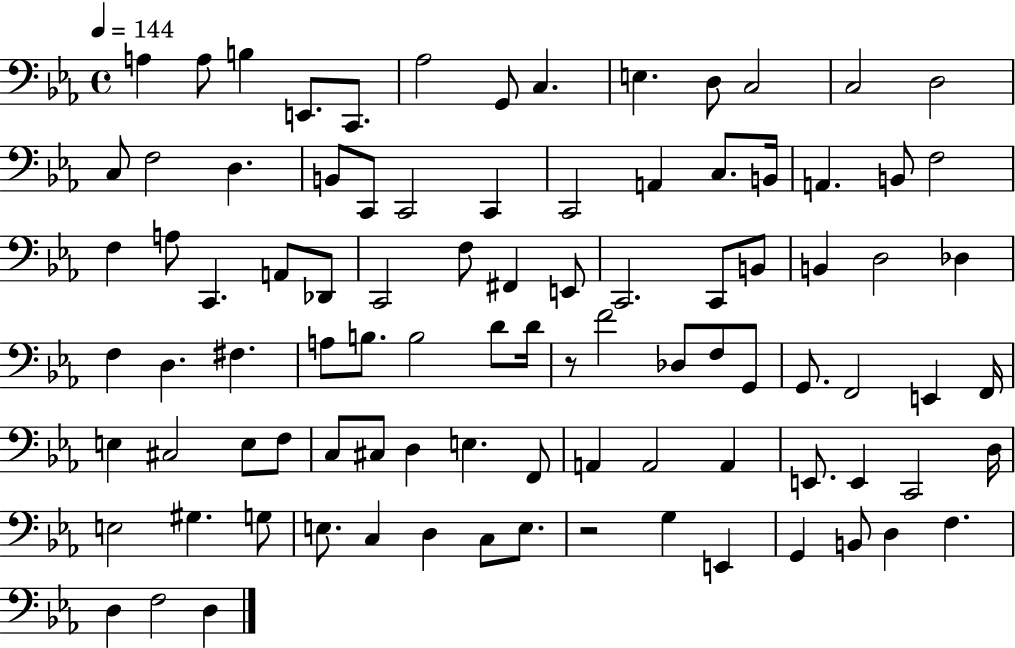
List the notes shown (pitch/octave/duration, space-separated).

A3/q A3/e B3/q E2/e. C2/e. Ab3/h G2/e C3/q. E3/q. D3/e C3/h C3/h D3/h C3/e F3/h D3/q. B2/e C2/e C2/h C2/q C2/h A2/q C3/e. B2/s A2/q. B2/e F3/h F3/q A3/e C2/q. A2/e Db2/e C2/h F3/e F#2/q E2/e C2/h. C2/e B2/e B2/q D3/h Db3/q F3/q D3/q. F#3/q. A3/e B3/e. B3/h D4/e D4/s R/e F4/h Db3/e F3/e G2/e G2/e. F2/h E2/q F2/s E3/q C#3/h E3/e F3/e C3/e C#3/e D3/q E3/q. F2/e A2/q A2/h A2/q E2/e. E2/q C2/h D3/s E3/h G#3/q. G3/e E3/e. C3/q D3/q C3/e E3/e. R/h G3/q E2/q G2/q B2/e D3/q F3/q. D3/q F3/h D3/q